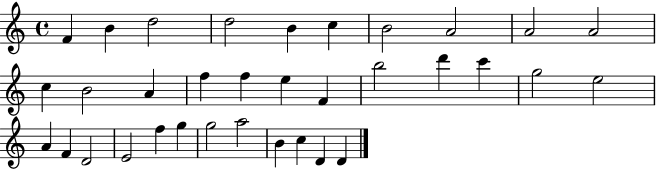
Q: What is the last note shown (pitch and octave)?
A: D4